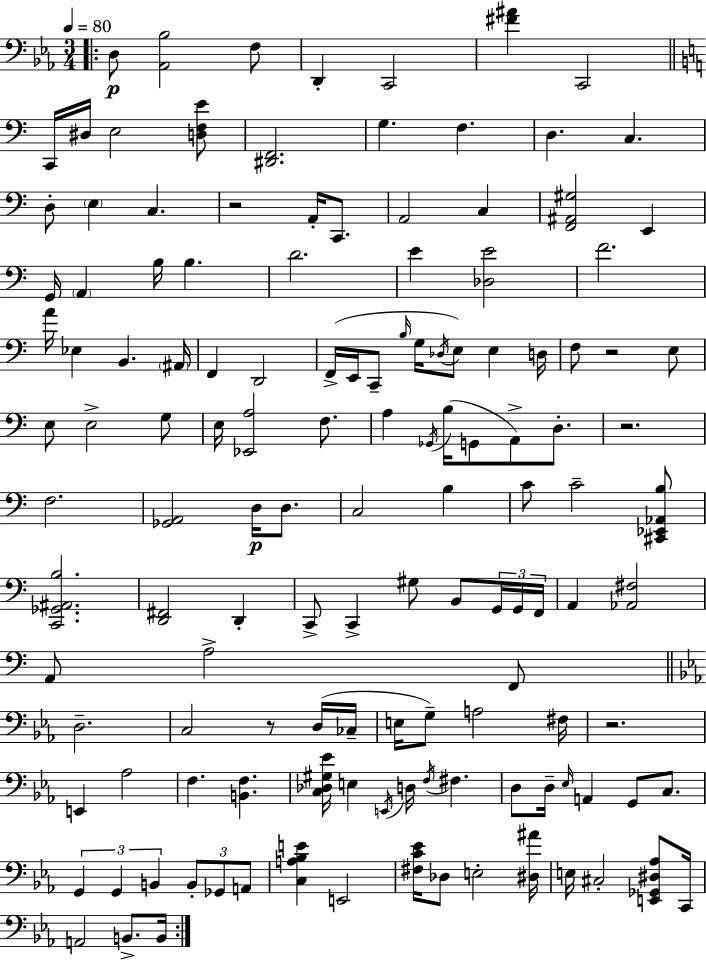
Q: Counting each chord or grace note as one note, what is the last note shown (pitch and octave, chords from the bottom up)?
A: B2